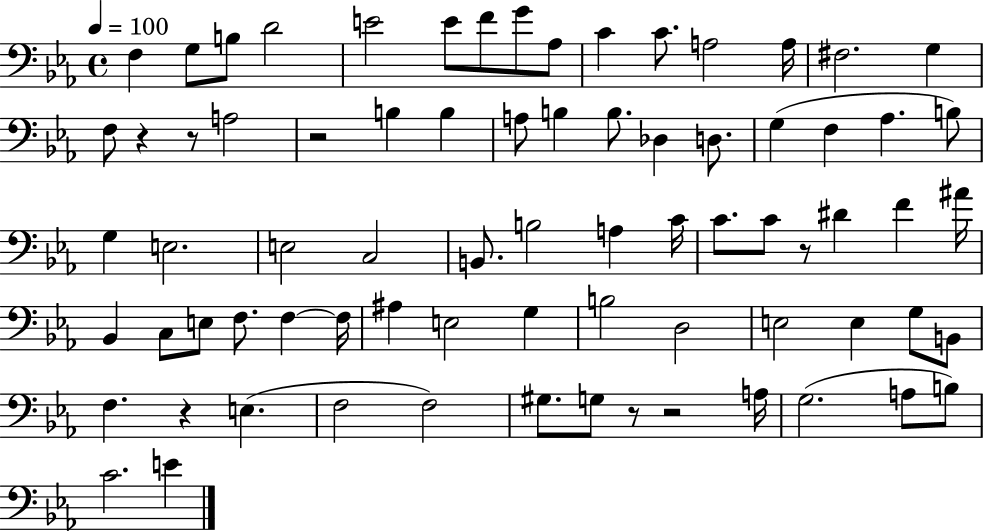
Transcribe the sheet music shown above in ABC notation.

X:1
T:
M:C
L:1/8
Q:1/4=100
K:Eb clef=bass
F,2 G, =B, D4 | =E4 =E F G A, | C2 C3/2 =A,4 =A,/2 | ^F,6 G,2 |
F, z2 z =A,4 | z4 =B,2 =B,2 | =A, =B,2 =B,3/2 _D,2 =D,3/2 | (G,2 F,2 A,3 =B,) |
G,2 =E,6 | =E,4 C,4 | =B,,3/2 =B,4 =A,2 C/2 | C3/2 C z ^D2 F2 ^A/2 |
B,,2 C, =E, F,3/2 F,2- F,/2 | ^A,2 =E,4 G,2 | =B,4 D,4 | =E,4 =E,2 G, =B,, |
F,3 z2 (=E,3 | F,4 F,4) | ^G,3/2 =G, z z4 =A,/2 | (G,6 =A, =B,) |
C6 =E2 |]